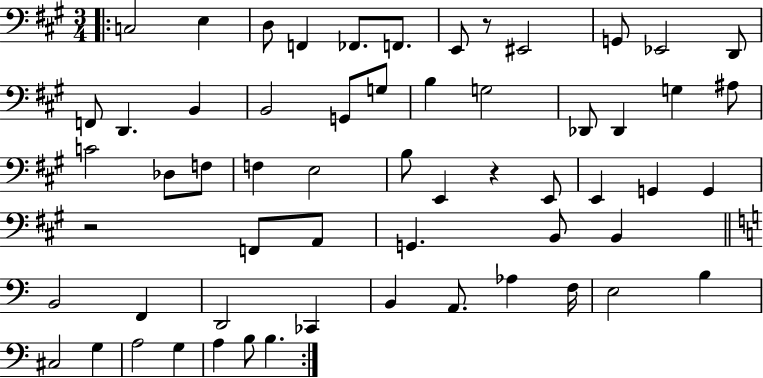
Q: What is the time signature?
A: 3/4